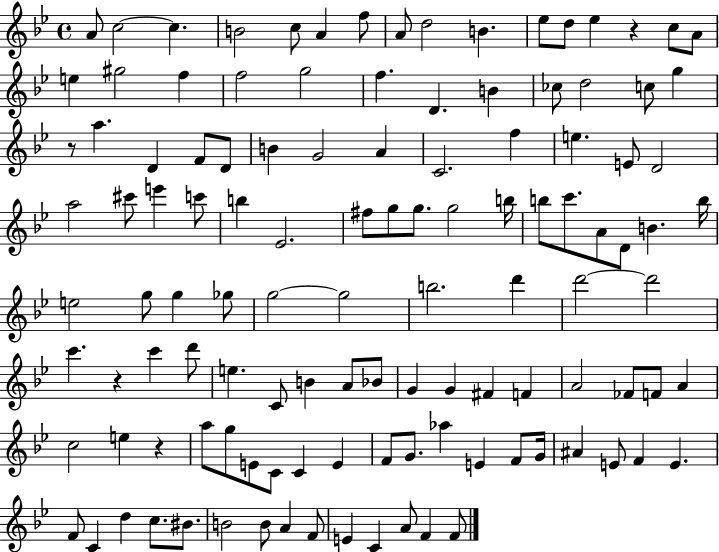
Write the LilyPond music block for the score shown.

{
  \clef treble
  \time 4/4
  \defaultTimeSignature
  \key bes \major
  a'8 c''2~ c''4. | b'2 c''8 a'4 f''8 | a'8 d''2 b'4. | ees''8 d''8 ees''4 r4 c''8 a'8 | \break e''4 gis''2 f''4 | f''2 g''2 | f''4. d'4. b'4 | ces''8 d''2 c''8 g''4 | \break r8 a''4. d'4 f'8 d'8 | b'4 g'2 a'4 | c'2. f''4 | e''4. e'8 d'2 | \break a''2 cis'''8 e'''4 c'''8 | b''4 ees'2. | fis''8 g''8 g''8. g''2 b''16 | b''8 c'''8. a'8 d'8 b'4. b''16 | \break e''2 g''8 g''4 ges''8 | g''2~ g''2 | b''2. d'''4 | d'''2~ d'''2 | \break c'''4. r4 c'''4 d'''8 | e''4. c'8 b'4 a'8 bes'8 | g'4 g'4 fis'4 f'4 | a'2 fes'8 f'8 a'4 | \break c''2 e''4 r4 | a''8 g''8 e'8 c'8 c'4 e'4 | f'8 g'8. aes''4 e'4 f'8 g'16 | ais'4 e'8 f'4 e'4. | \break f'8 c'4 d''4 c''8. bis'8. | b'2 b'8 a'4 f'8 | e'4 c'4 a'8 f'4 f'8 | \bar "|."
}